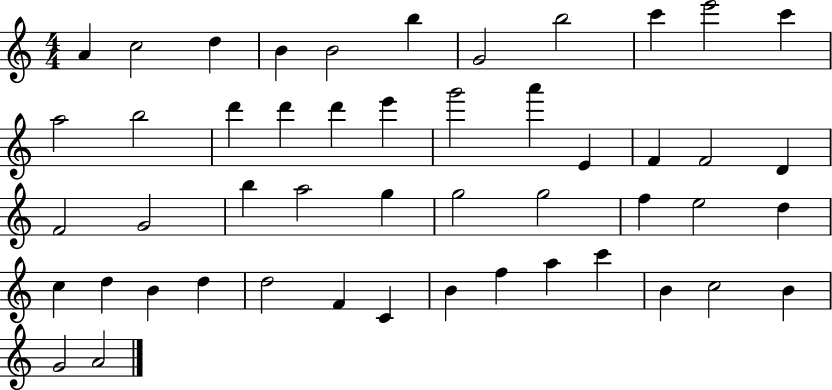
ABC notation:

X:1
T:
M:4/4
L:1/8
K:C
A2 c4 d2 | B2 B4 b2 | G4 b4 | c'2 e'4 c'2 |
a4 b4 | d'2 d'2 d'2 e'2 | g'4 a'2 E2 | F2 F4 D2 |
F4 G4 | b2 a4 g2 | g4 g4 | f2 e4 d2 |
c2 d2 B2 d2 | d4 F2 C2 | B2 f2 a2 c'2 | B2 c4 B2 |
G4 A4 |]